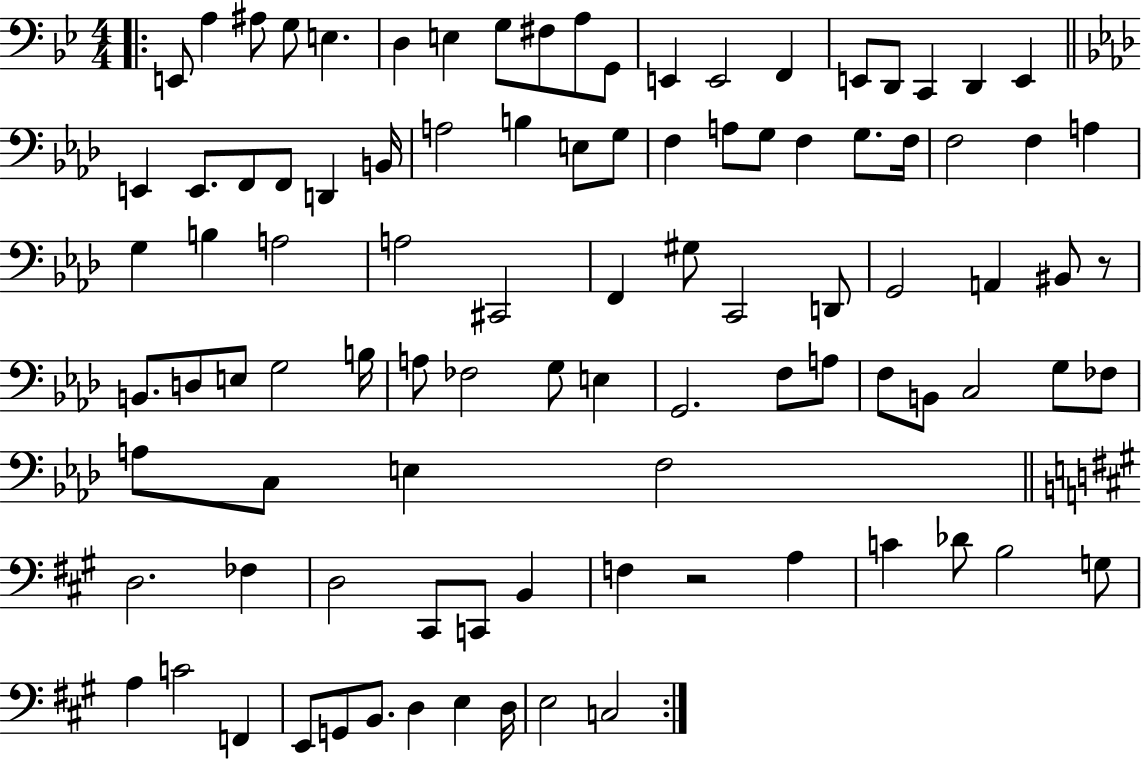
E2/e A3/q A#3/e G3/e E3/q. D3/q E3/q G3/e F#3/e A3/e G2/e E2/q E2/h F2/q E2/e D2/e C2/q D2/q E2/q E2/q E2/e. F2/e F2/e D2/q B2/s A3/h B3/q E3/e G3/e F3/q A3/e G3/e F3/q G3/e. F3/s F3/h F3/q A3/q G3/q B3/q A3/h A3/h C#2/h F2/q G#3/e C2/h D2/e G2/h A2/q B#2/e R/e B2/e. D3/e E3/e G3/h B3/s A3/e Fb3/h G3/e E3/q G2/h. F3/e A3/e F3/e B2/e C3/h G3/e Fb3/e A3/e C3/e E3/q F3/h D3/h. Fb3/q D3/h C#2/e C2/e B2/q F3/q R/h A3/q C4/q Db4/e B3/h G3/e A3/q C4/h F2/q E2/e G2/e B2/e. D3/q E3/q D3/s E3/h C3/h